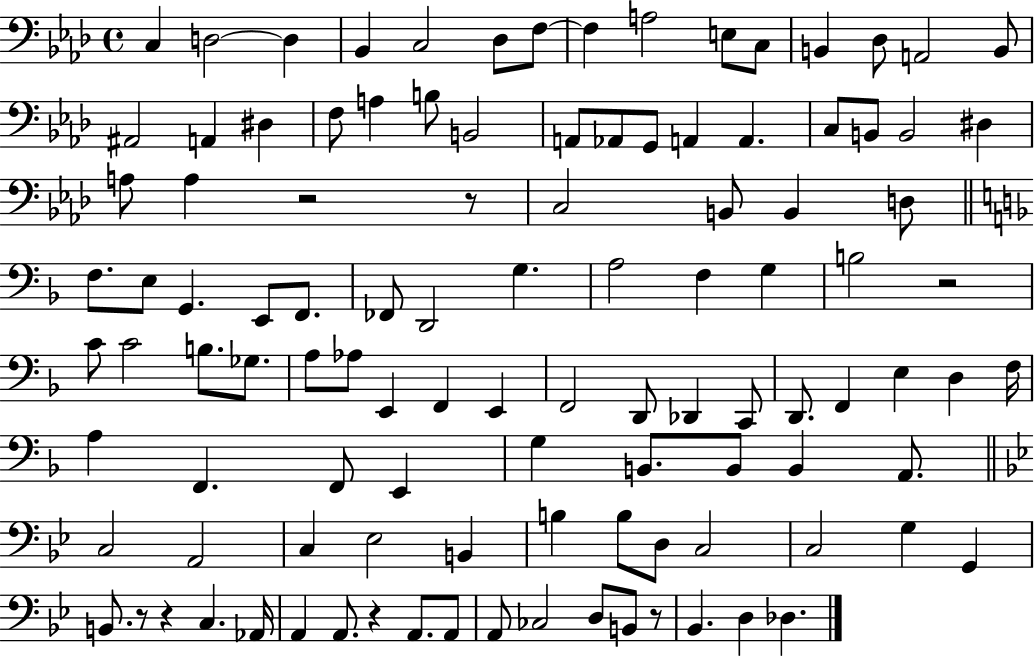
{
  \clef bass
  \time 4/4
  \defaultTimeSignature
  \key aes \major
  c4 d2~ d4 | bes,4 c2 des8 f8~ | f4 a2 e8 c8 | b,4 des8 a,2 b,8 | \break ais,2 a,4 dis4 | f8 a4 b8 b,2 | a,8 aes,8 g,8 a,4 a,4. | c8 b,8 b,2 dis4 | \break a8 a4 r2 r8 | c2 b,8 b,4 d8 | \bar "||" \break \key f \major f8. e8 g,4. e,8 f,8. | fes,8 d,2 g4. | a2 f4 g4 | b2 r2 | \break c'8 c'2 b8. ges8. | a8 aes8 e,4 f,4 e,4 | f,2 d,8 des,4 c,8 | d,8. f,4 e4 d4 f16 | \break a4 f,4. f,8 e,4 | g4 b,8. b,8 b,4 a,8. | \bar "||" \break \key bes \major c2 a,2 | c4 ees2 b,4 | b4 b8 d8 c2 | c2 g4 g,4 | \break b,8. r8 r4 c4. aes,16 | a,4 a,8. r4 a,8. a,8 | a,8 ces2 d8 b,8 r8 | bes,4. d4 des4. | \break \bar "|."
}